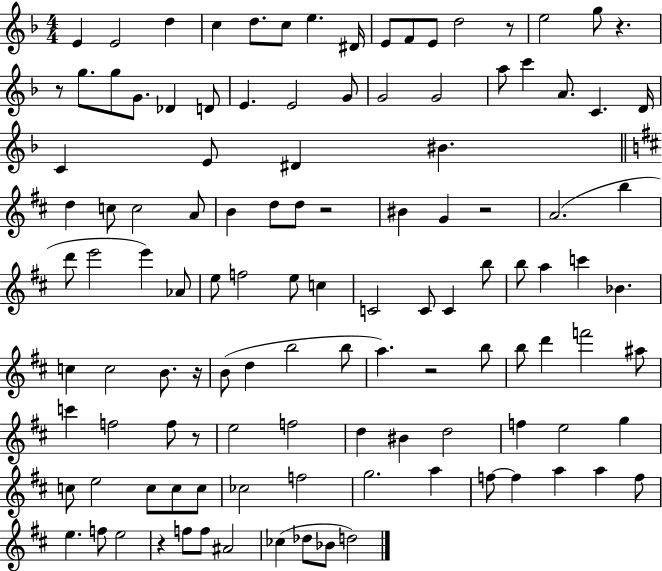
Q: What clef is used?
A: treble